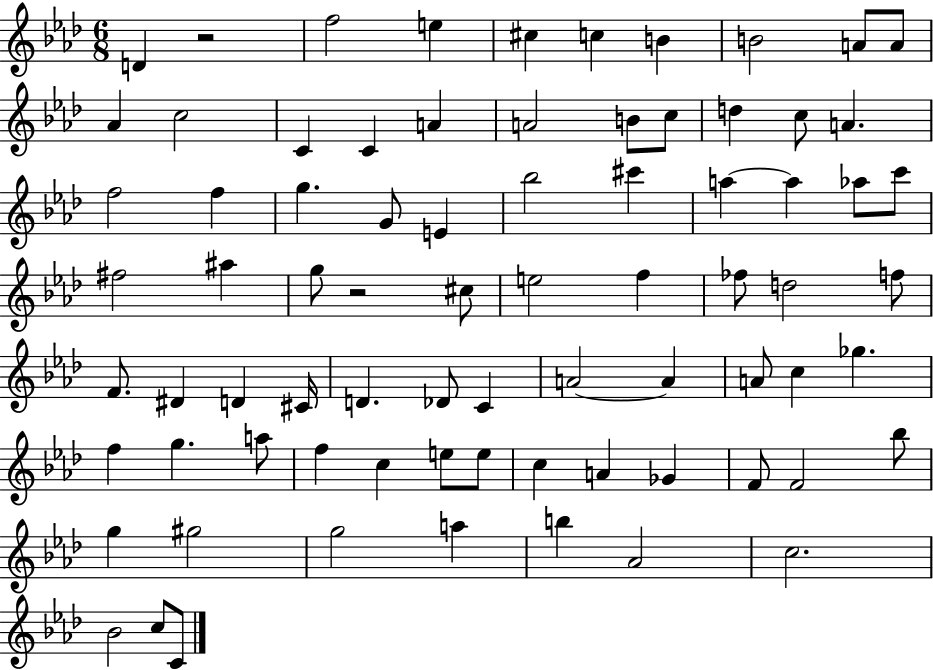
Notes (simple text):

D4/q R/h F5/h E5/q C#5/q C5/q B4/q B4/h A4/e A4/e Ab4/q C5/h C4/q C4/q A4/q A4/h B4/e C5/e D5/q C5/e A4/q. F5/h F5/q G5/q. G4/e E4/q Bb5/h C#6/q A5/q A5/q Ab5/e C6/e F#5/h A#5/q G5/e R/h C#5/e E5/h F5/q Fb5/e D5/h F5/e F4/e. D#4/q D4/q C#4/s D4/q. Db4/e C4/q A4/h A4/q A4/e C5/q Gb5/q. F5/q G5/q. A5/e F5/q C5/q E5/e E5/e C5/q A4/q Gb4/q F4/e F4/h Bb5/e G5/q G#5/h G5/h A5/q B5/q Ab4/h C5/h. Bb4/h C5/e C4/e